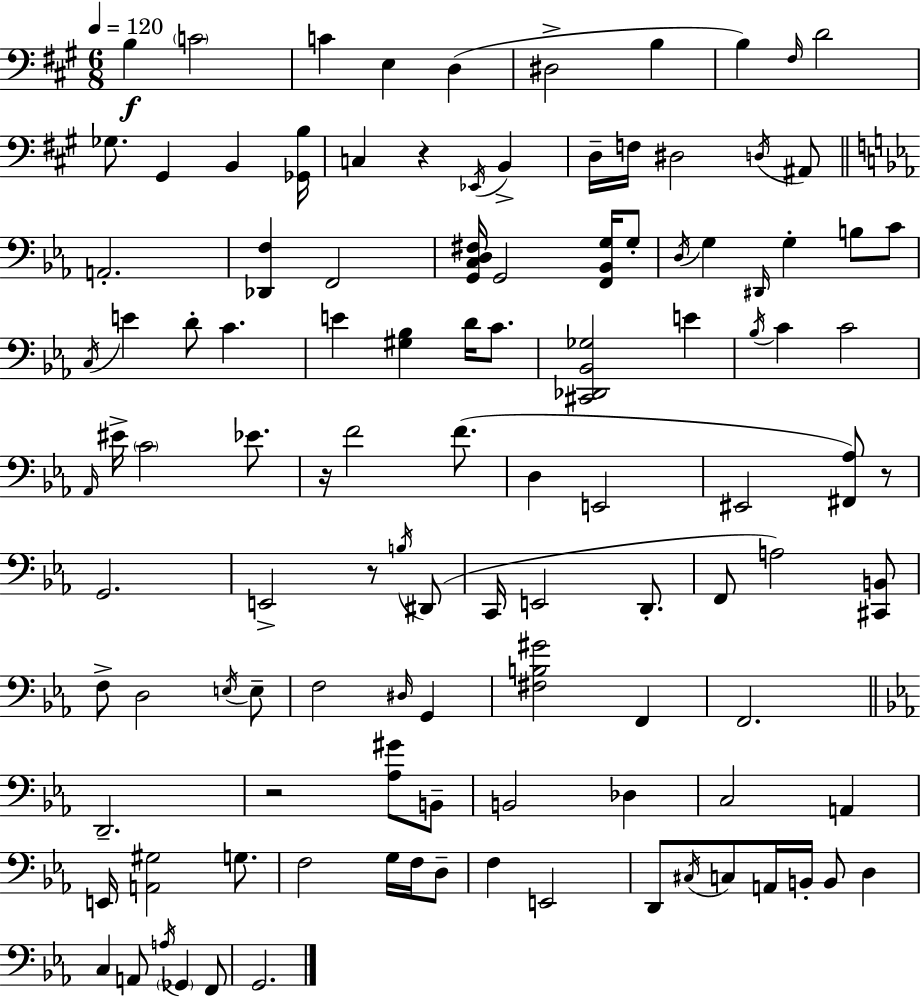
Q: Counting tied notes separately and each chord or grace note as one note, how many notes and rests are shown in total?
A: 112